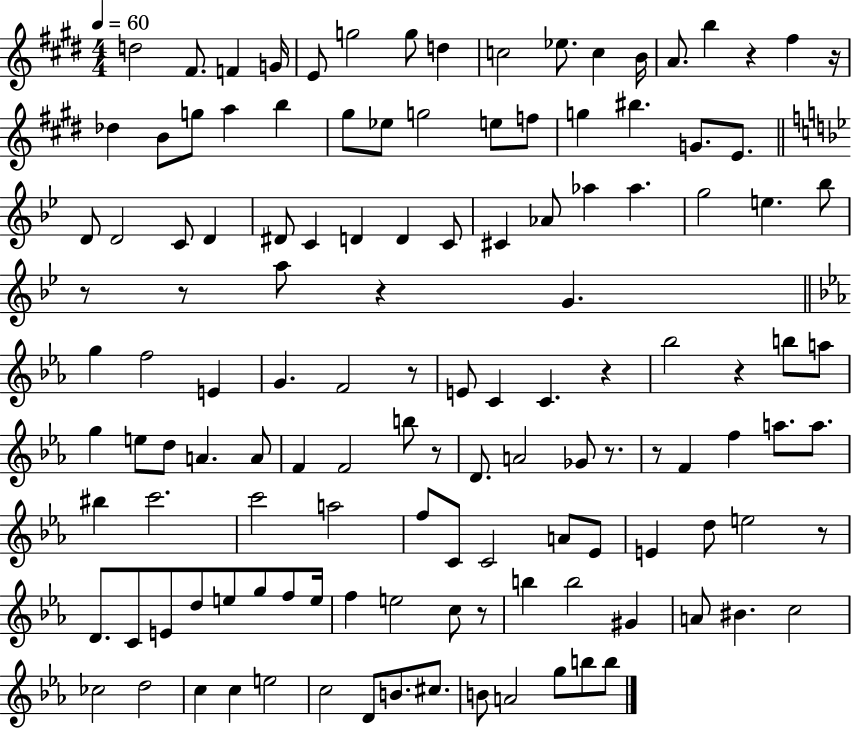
X:1
T:
M:4/4
L:1/8
Q:1/4=60
K:E
=d4 F3/2 =F2 =G/2 | E =g4 =g =d2 | =c4 _e3/2 =c2 B/2 | A3/2 b2 z2 f2 z/2 |
_d2 B =g a2 b2 | g _e =g4 =e =f | =g2 ^b3 =G3/2 E3/2 ||
K:Bb
D D4 C D2 | ^D C2 =D2 =D2 C | ^C2 _A _a2 _a3 | g4 =e3 b |
z z a z2 G3 ||
K:Eb
g2 f4 =E2 | G3 F4 z | =E C2 C3 z2 | b4 z2 =b =a |
g2 =e d =A3 =A | F2 F4 =b z | D3/2 =A4 _G z3/2 | z F2 f2 =a3/2 =a3/2 |
^b2 c'6 | c'4 =a4 | f C C4 =A E | =E2 d =e4 z |
D3/2 C =E d =e g f =e/2 | f2 =e4 c z | =b2 =b4 ^G2 | =A ^B3 c4 |
_c4 d4 | c2 c2 =e4 | c4 D =B3/2 ^c3/2 | =B =A4 g =b =b |]